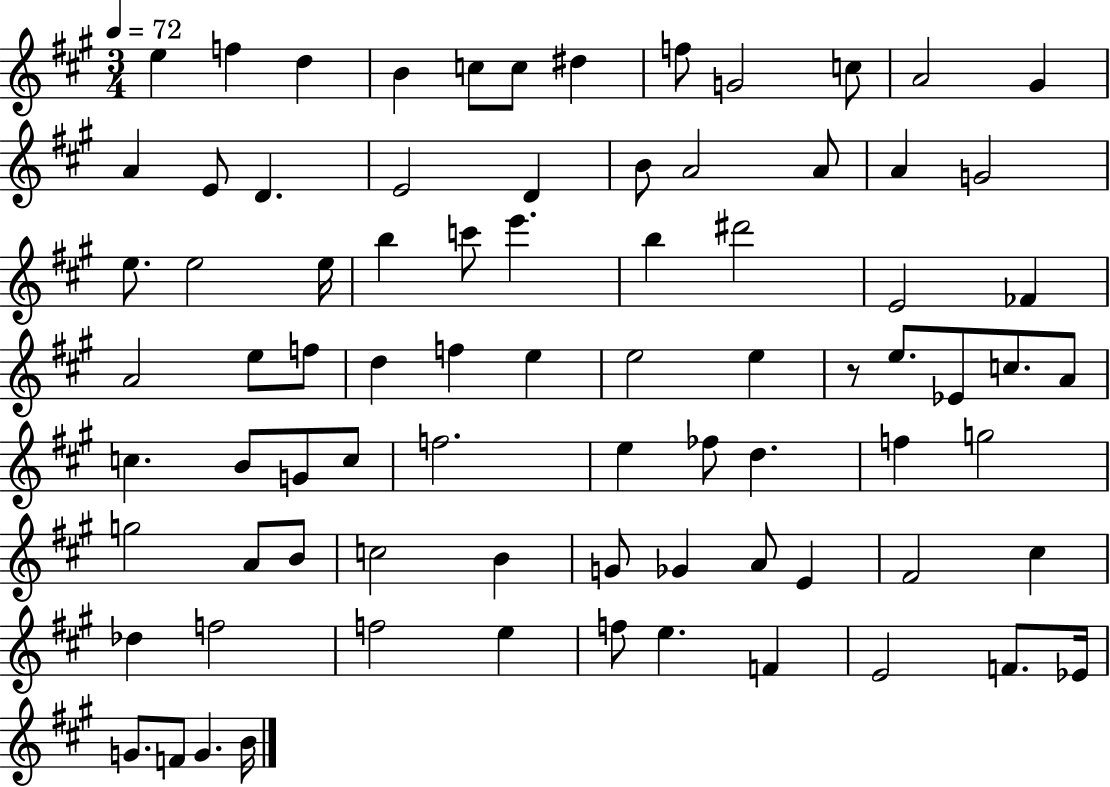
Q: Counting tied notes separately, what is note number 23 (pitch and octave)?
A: E5